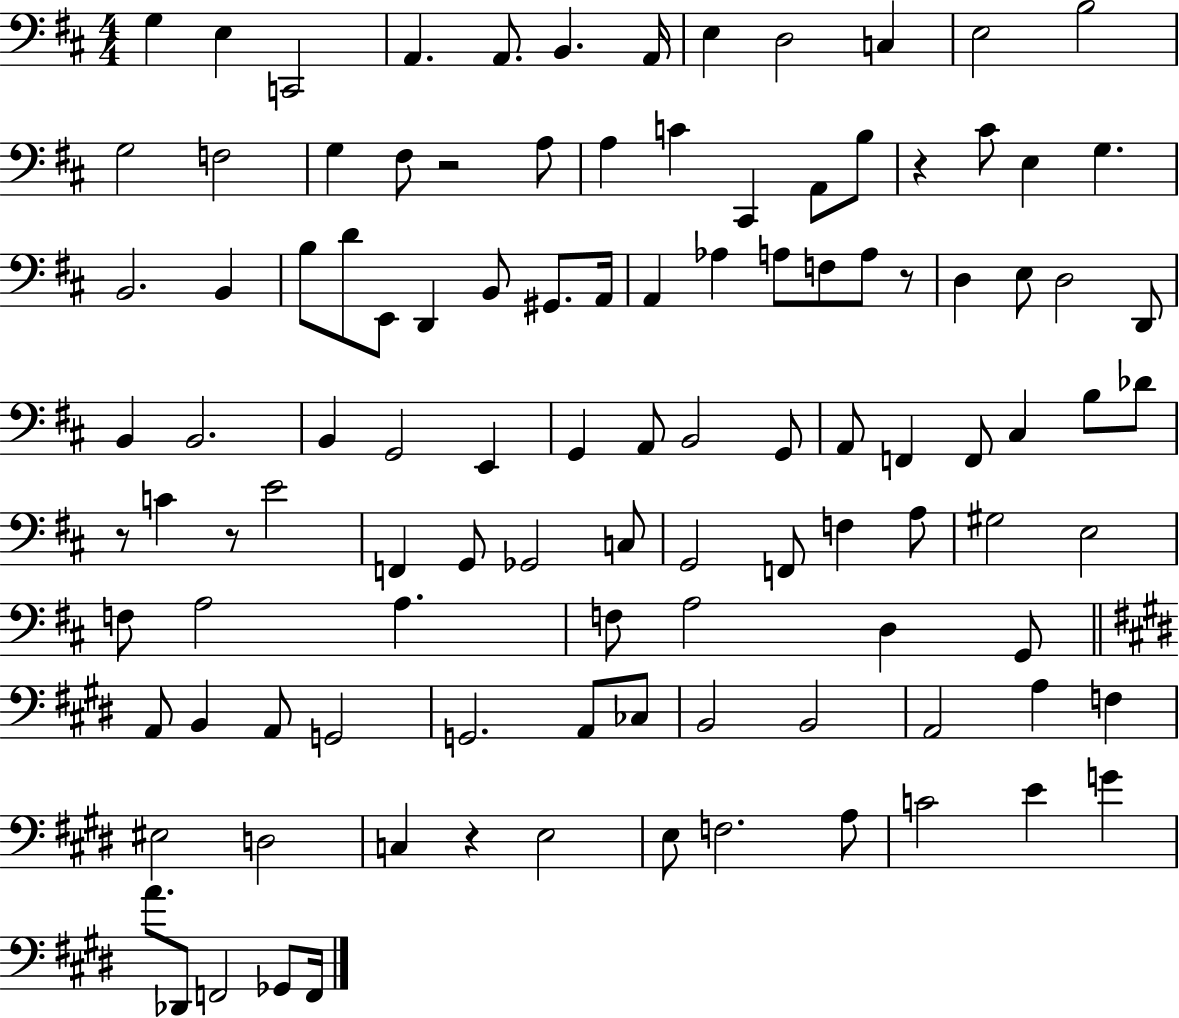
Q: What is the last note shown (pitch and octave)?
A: F2